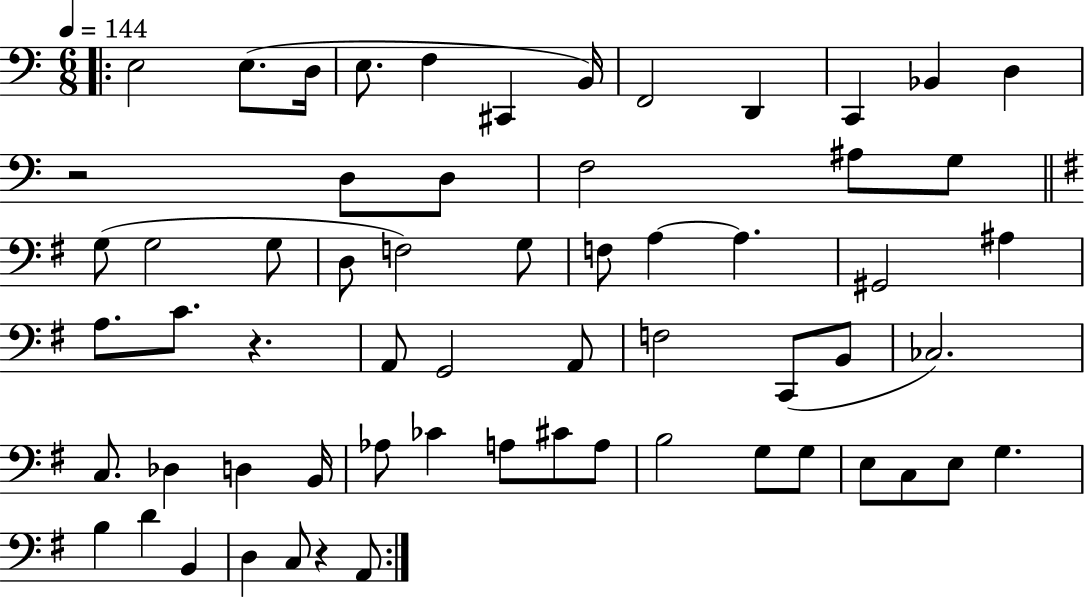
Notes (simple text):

E3/h E3/e. D3/s E3/e. F3/q C#2/q B2/s F2/h D2/q C2/q Bb2/q D3/q R/h D3/e D3/e F3/h A#3/e G3/e G3/e G3/h G3/e D3/e F3/h G3/e F3/e A3/q A3/q. G#2/h A#3/q A3/e. C4/e. R/q. A2/e G2/h A2/e F3/h C2/e B2/e Cb3/h. C3/e. Db3/q D3/q B2/s Ab3/e Cb4/q A3/e C#4/e A3/e B3/h G3/e G3/e E3/e C3/e E3/e G3/q. B3/q D4/q B2/q D3/q C3/e R/q A2/e